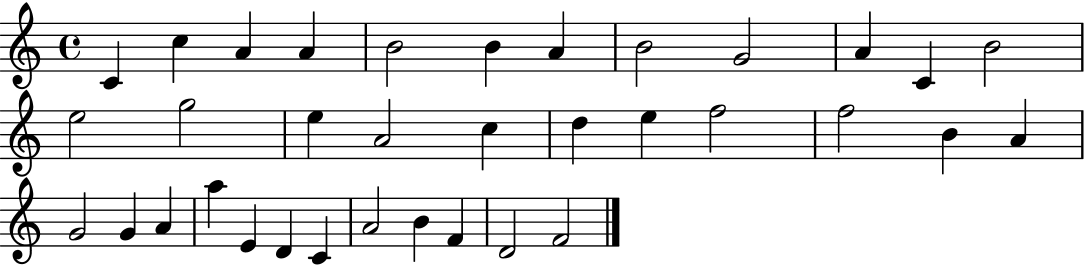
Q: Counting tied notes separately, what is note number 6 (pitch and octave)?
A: B4